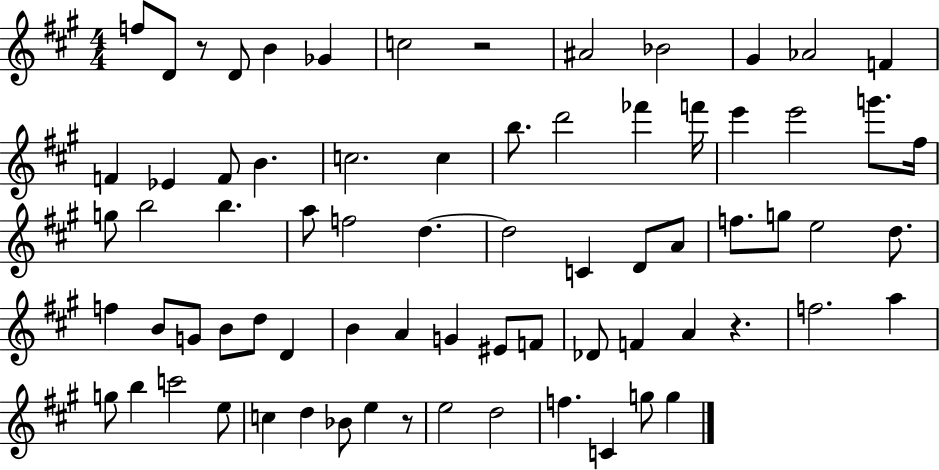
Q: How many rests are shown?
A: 4